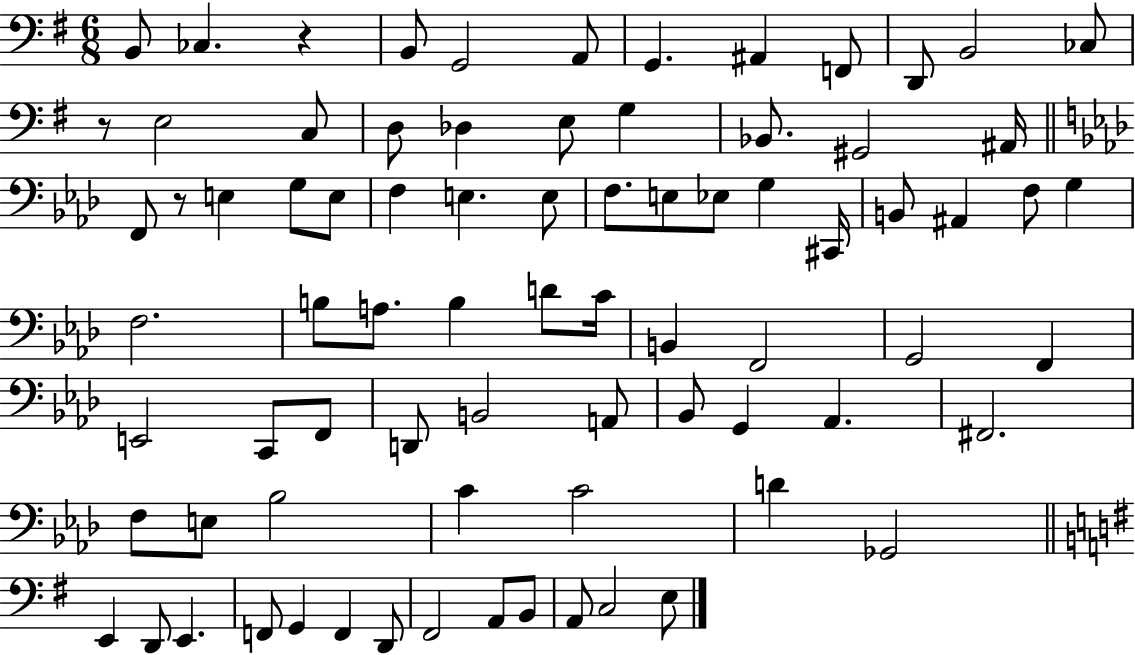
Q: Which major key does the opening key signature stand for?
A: G major